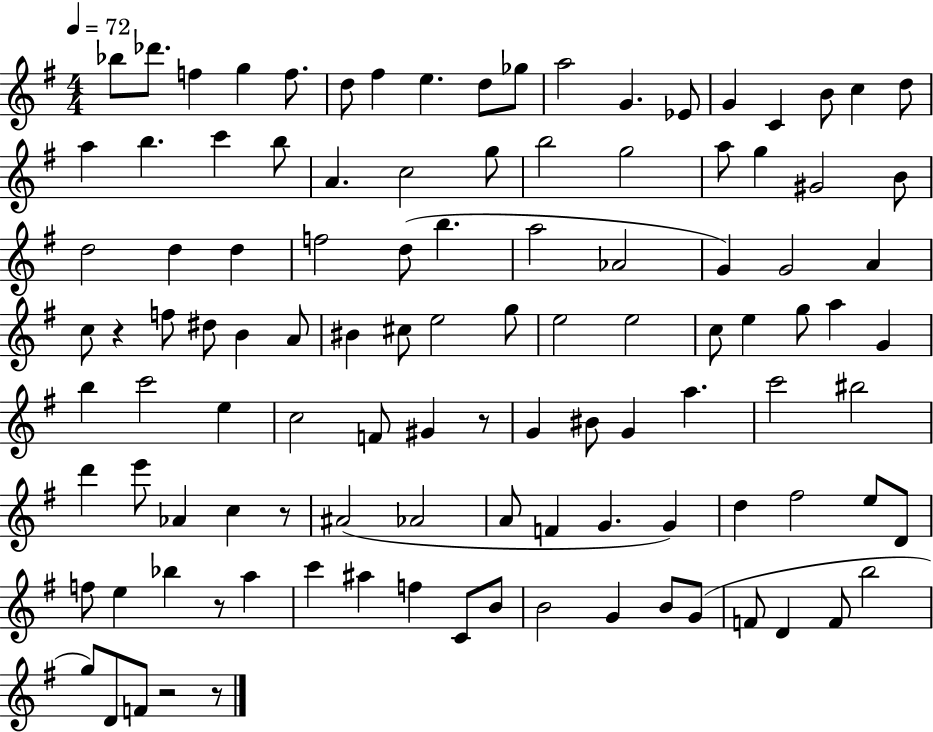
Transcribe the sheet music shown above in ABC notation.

X:1
T:
M:4/4
L:1/8
Q:1/4=72
K:G
_b _d'3/2 =f2 g2 =f3/2 | d f2 e3 d _g | a4 G3 _E | G2 C2 B c2 d |
a2 b3 c'2 b | A3 c4 g | b4 g4 | a g2 ^G4 B |
d4 d2 d2 | =f4 (d b3 | a4 _A4 | G2) G4 A2 |
c z2 =f ^d B2 A | ^B2 ^c e4 g | e4 e4 | c e2 g a2 G2 |
b2 c'4 e2 | c4 =F ^G2 z | G2 ^B G2 a3 | c'4 ^b4 |
d'2 e' _A2 c2 z | (^A4 _A4 | A =F2 G3 G2) | d2 f4 e D |
=f e2 _b2 z a2 | c'2 ^a2 =f2 C B | B4 G2 B (G | =F D2 =F b4 |
g) D =F z4 z |]